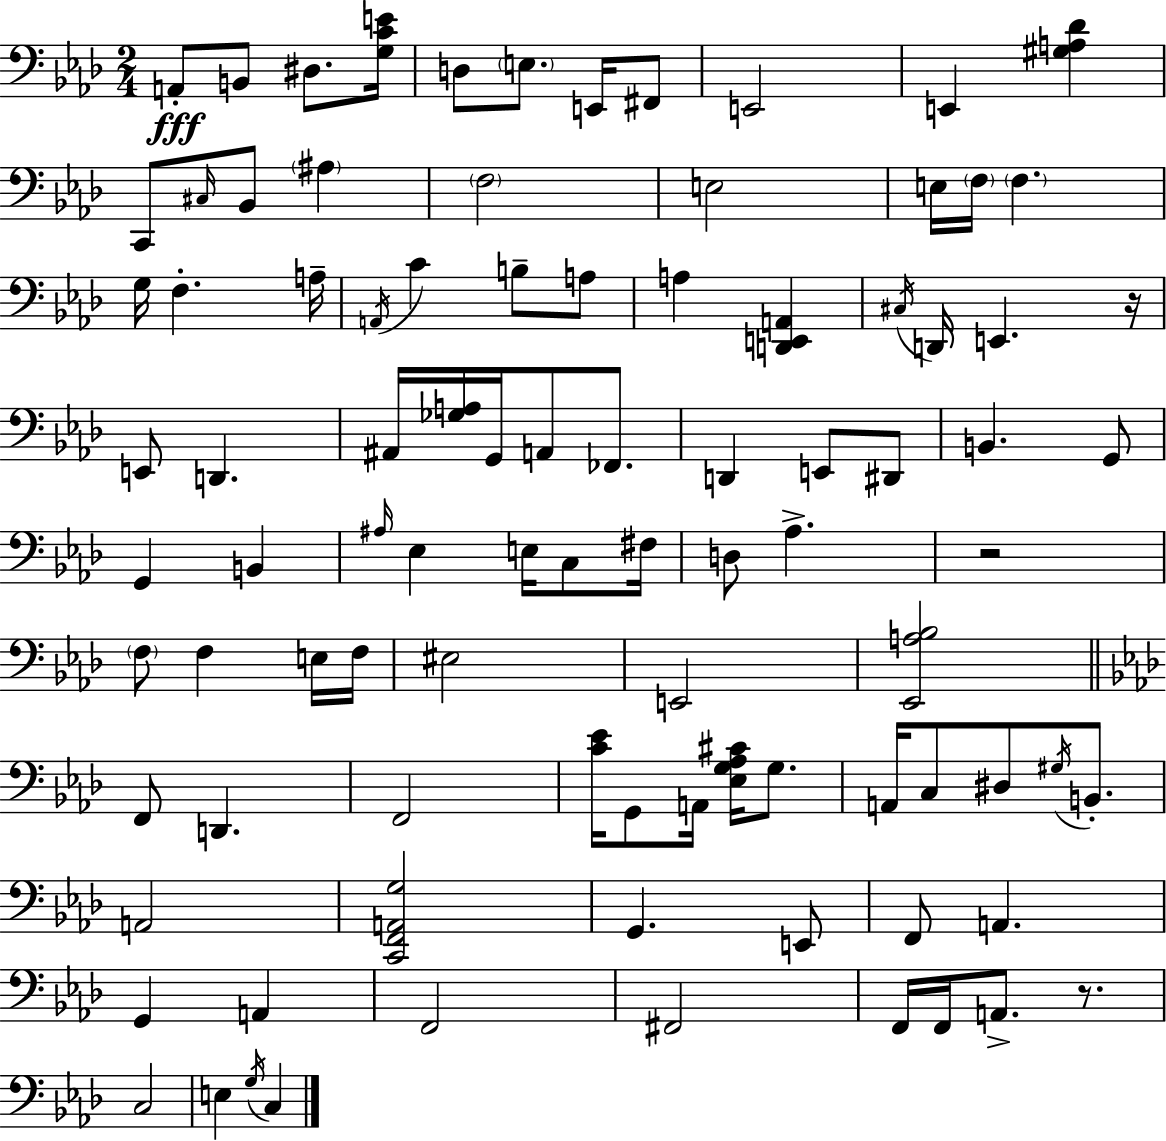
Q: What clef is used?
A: bass